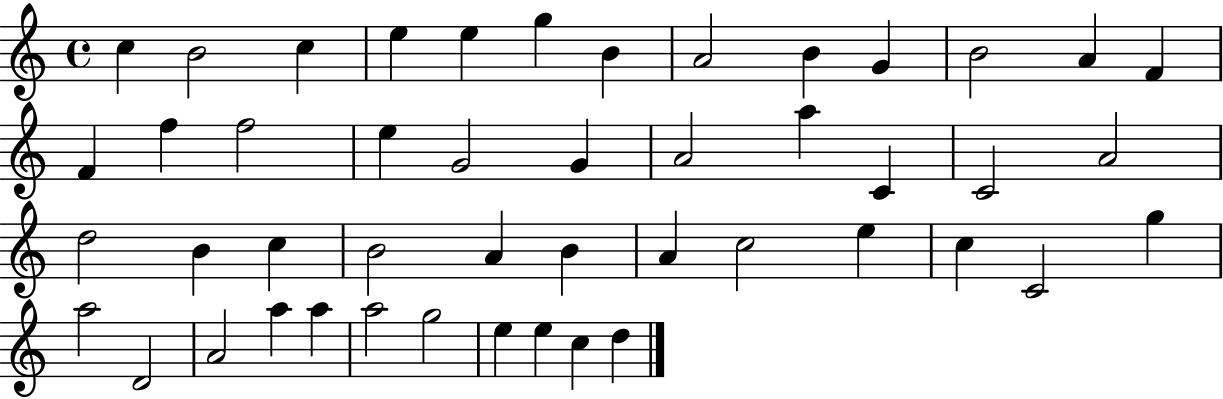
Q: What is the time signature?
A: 4/4